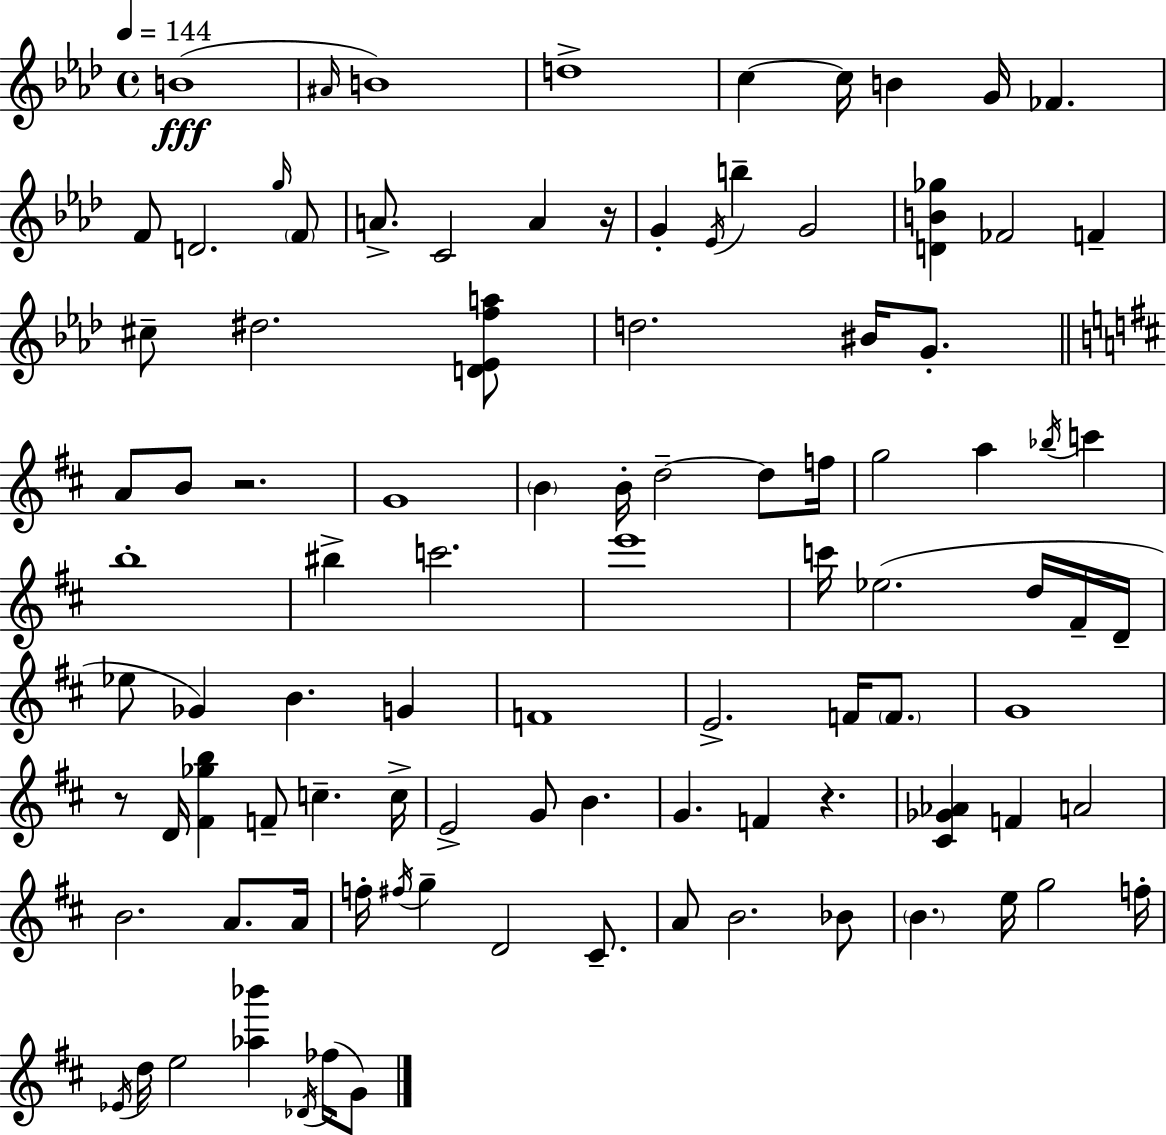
X:1
T:
M:C
L:1/8
Q:1/4=144
K:Ab
(!fff!=B8 | {^A/2} =B8) | !accent!=d8 | c2- c/2 =B2 G/2 _F3 |
F =D6 {g/2} F | !accent!=A3/2 C4 =A2 z/2 | .G2 {/E/2} !tenuto!=b2 G4 | [=D=B_g]2 _F4 !tenuto!=F2 |
!tenuto!^c ^d6 [=DEf=a] | =d6 ^B/2 .G3/2 ||
K:D
A B z6 | G8 | B2 .B/2 !tenuto!d4- d =f/2 | g4 a2 {/_b/2} =c'2 |
.b8 | !accent!^b2 =c'6 | e'8 | =c'/2 (_e6 d/2 !tenuto!F/2 !tenuto!D/2 |
_e _G2) B3 =G2 | =F8 | !accent!E6 =F/2 =F3/2 | G8 |
z D/2 [F_gb]2 !tenuto!=F !tenuto!=c3 !accent!=c/2 | !accent!E4 G B3 | G3 =F2 z3 | [C_G_A]2 =F2 =A4 |
B6 A3/2 A/2 | .=f/2 {/^f/2} !tenuto!g2 D4 !tenuto!C3/2 | A B6 _B | B3 e/2 g4 .=f/2 |
{/_E/2} d/2 =e4 [_a_b']2 {/_D/2} (_f/2 G) |]